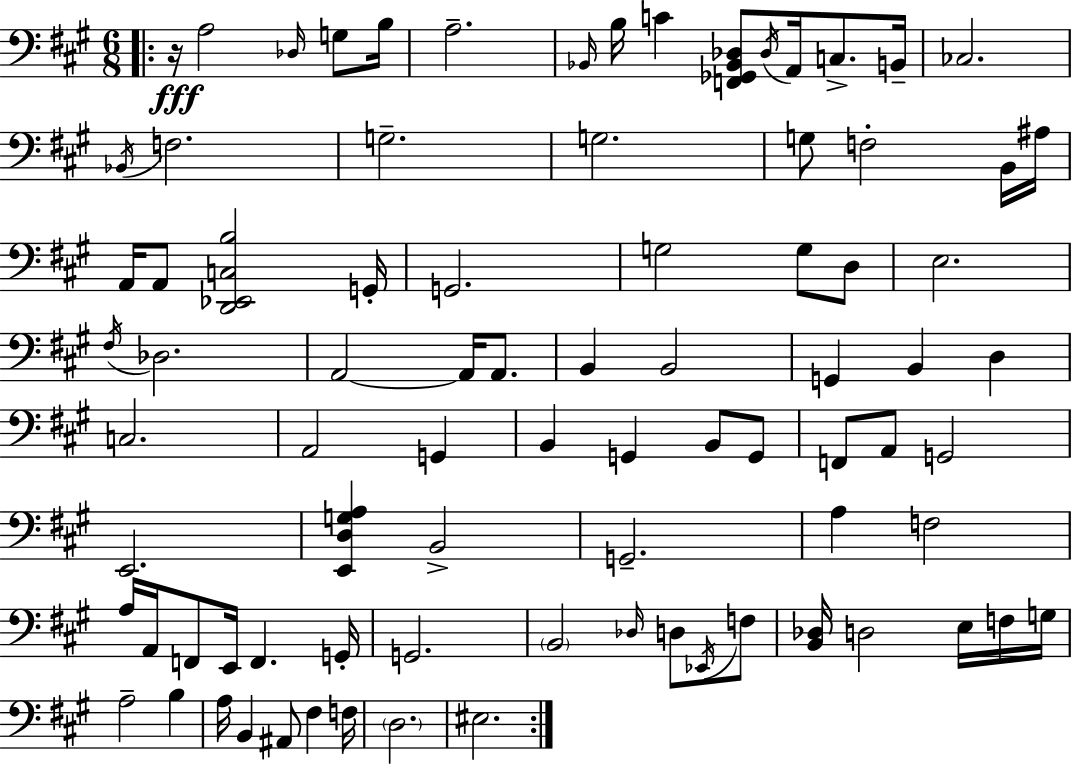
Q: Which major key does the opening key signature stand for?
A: A major